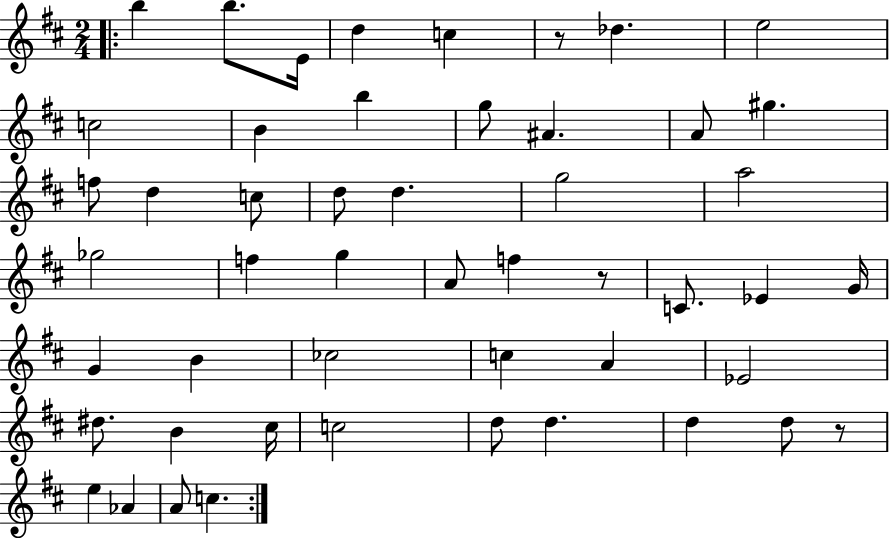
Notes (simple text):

B5/q B5/e. E4/s D5/q C5/q R/e Db5/q. E5/h C5/h B4/q B5/q G5/e A#4/q. A4/e G#5/q. F5/e D5/q C5/e D5/e D5/q. G5/h A5/h Gb5/h F5/q G5/q A4/e F5/q R/e C4/e. Eb4/q G4/s G4/q B4/q Cb5/h C5/q A4/q Eb4/h D#5/e. B4/q C#5/s C5/h D5/e D5/q. D5/q D5/e R/e E5/q Ab4/q A4/e C5/q.